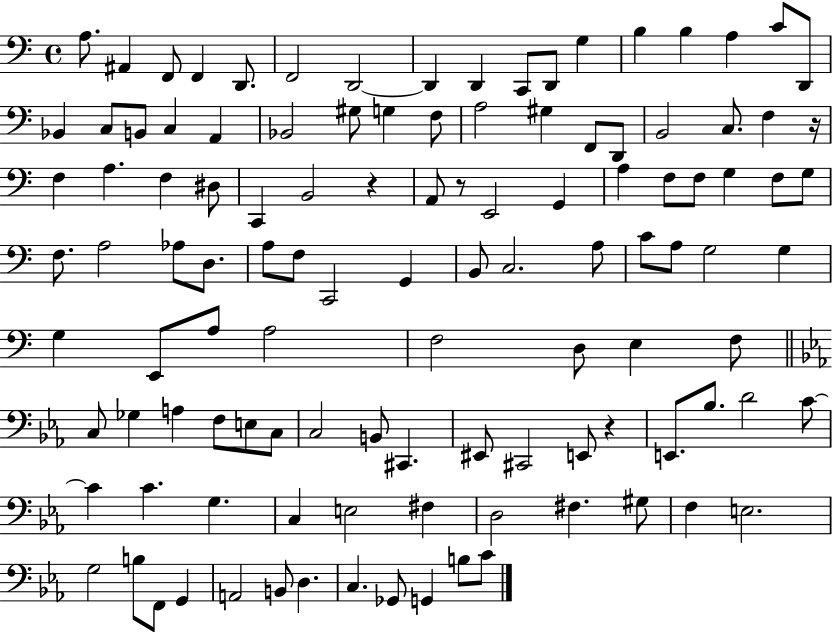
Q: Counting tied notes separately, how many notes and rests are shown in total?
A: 114